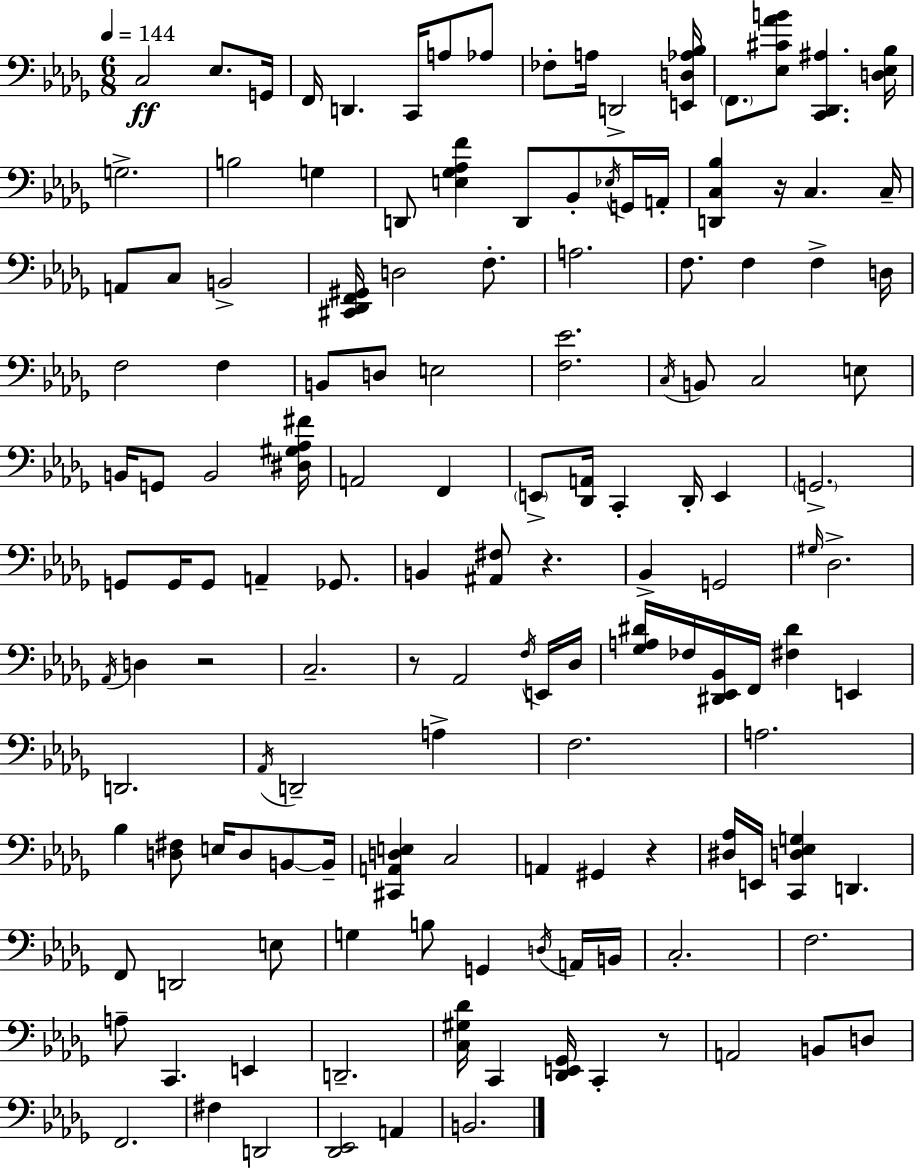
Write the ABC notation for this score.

X:1
T:
M:6/8
L:1/8
Q:1/4=144
K:Bbm clef=bass
!ff!C,4 E,3/2 =G,,/2 | F,,/2 =D,,3 C,,/2 =A, _A, | ._F, =A,/2 !accent!=D,,4 [=E,,=D,_A,B,]/2 | F,,3/2 [E,^CA=B] [=C,,D,,^A,]3 [=D,E,_B,]/2 |
!accent!=G,6 | =B,4 =G,2 | =D,, [=E,G,A,F]2 =D,, .B,, {/_E,/2} =G,,/2 .=A,,/2 | [=D,,C,B,]2 z/2 C,3 !tenuto!C,/2 |
=A,, C, !accent!=B,,4 | [^C,,D,,F,,^G,,]/2 =D,4 .F,3/2 | =A,6 | F,3/2 F,2 !accent!F,2 =D,/2 |
F,4 F,2 | =B,, =D, =E,4 | [F,E]6 | {/C,/2} =B,, C,4 =E, |
=B,,/2 =G,, =B,,4 [^D,^G,A,^F]/2 | =A,,4 F,,2 | !accent!=E,, [D,,=A,,]/2 .C,,2 .D,,/2 =E,,2 | !accent!=G,,6 |
=G,, =G,,/2 =G,, !tenuto!=A,,2 _G,,3/2 | =B,,2 [^A,,^F,] z3 | !accent!B,,2 =G,,4 | {^G,/2} !accent!D,6 |
{/A,,/2} =D,2 z4 | !tenuto!C,6 | z A,,4 {/F,/2} =E,,/2 D,/2 | [G,=A,^D]/2 _F,/2 [^D,,E,,B,,]/2 =F,,/2 [^F,^D]2 =E,,2 |
=D,,6 | {/A,,/2} !tenuto!=D,,4 !accent!=A,2 | F,6 | =A,6 |
B,2 [=D,^F,] =E,/2 =D, =B,,- !tenuto!=B,,/2 | [^C,,=A,,=D,=E,]2 =C,4 | =A,,2 ^G,,2 z2 | [^D,A,]/2 =E,,/2 [C,,=D,_E,=G,]2 =D,,3 |
F,, =D,,4 =E, | =G,2 =B, =G,,2 {/=D,/2} =A,,/2 =B,,/2 | .C,6 | F,6 |
!tenuto!=A, C,,3 =E,,2 | !tenuto!=D,,6 | [C,^G,D]/2 C,,2 [D,,=E,,_G,,]/2 .C,,2 z | =A,,4 =B,, =D, |
F,,6 | ^F,2 =D,,4 | [D,,E,,]4 =A,,2 | =B,,6 |]